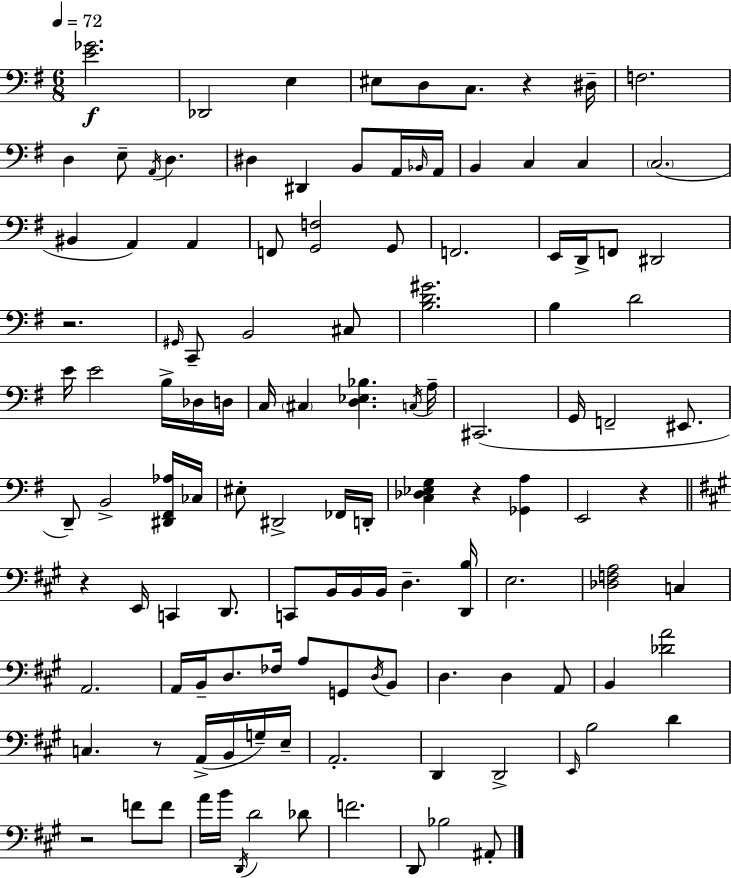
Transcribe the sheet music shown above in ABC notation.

X:1
T:
M:6/8
L:1/8
Q:1/4=72
K:Em clef=bass
!f![E_G]6 | _D,,4 E,2 | ^E, D, C,3/2 z2 !tenuto!^D,/2 | =F,6 |
D,2 !tenuto!E, {/A,,/2} D,3 | ^D,2 ^D,,2 B,, A,,/2 {_B,,/2} A,,/2 | B,,2 C,2 C,2 | (C,6 |
^B,,2 A,,2) A,,2 | =F,, [G,,=F,]4 G,, | =F,,6 | E,,/2 !accent!D,,/2 =F,, ^D,,4 |
z6 | {^G,,/2} !tenuto!C,, B,,4 ^C, | [B,D^G]6 | B,2 D4 |
E/2 E4 !accent!B,/2 _D,/2 =D,/2 | C,/2 ^C,2 [D,_E,_B,]3 {/=C,/2} !tenuto!A,/2 | (^C,,6 | G,,/2 !tenuto!=F,,4 ^E,,3/2 |
!tenuto!D,,) !accent!B,,4 [^D,,F,,_A,]/2 _C,/2 | .^E, !accent!^D,,4 _F,,/2 .=D,,/2 | [C,_D,_E,G,]2 z2 [_G,,A,]2 | E,,4 z2 ||
K:A clef=bass
z2 E,,/2 =C,,2 D,,3/2 | =C,, B,,/2 B,,/2 B,,/2 !tenuto!D,3 [D,,B,]/2 | E,6 | [_D,=F,A,]4 =C,2 |
A,,6 | A,,/2 !tenuto!B,,/2 D,3/2 _F,/2 A, =G,, {/D,/2} B,, | D,3 D,2 A,, | B,,2 [_DA]4 |
=C,3 z (!accent!A,,/2 B,,/2 !tenuto!=G,/2) !tenuto!E,/2 | .A,,6 | D,,2 !accent!D,,4 | {E,,/2} B,4 D2 |
z4 =F =F | A/2 B/2 {/D,,/2} D4 _D | =F6 | D,, _B,4 .^A,, |]